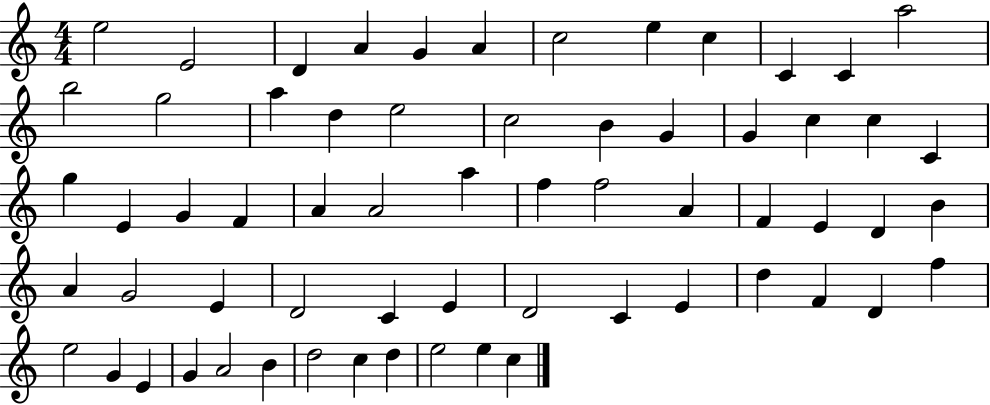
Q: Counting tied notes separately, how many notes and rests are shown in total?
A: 63